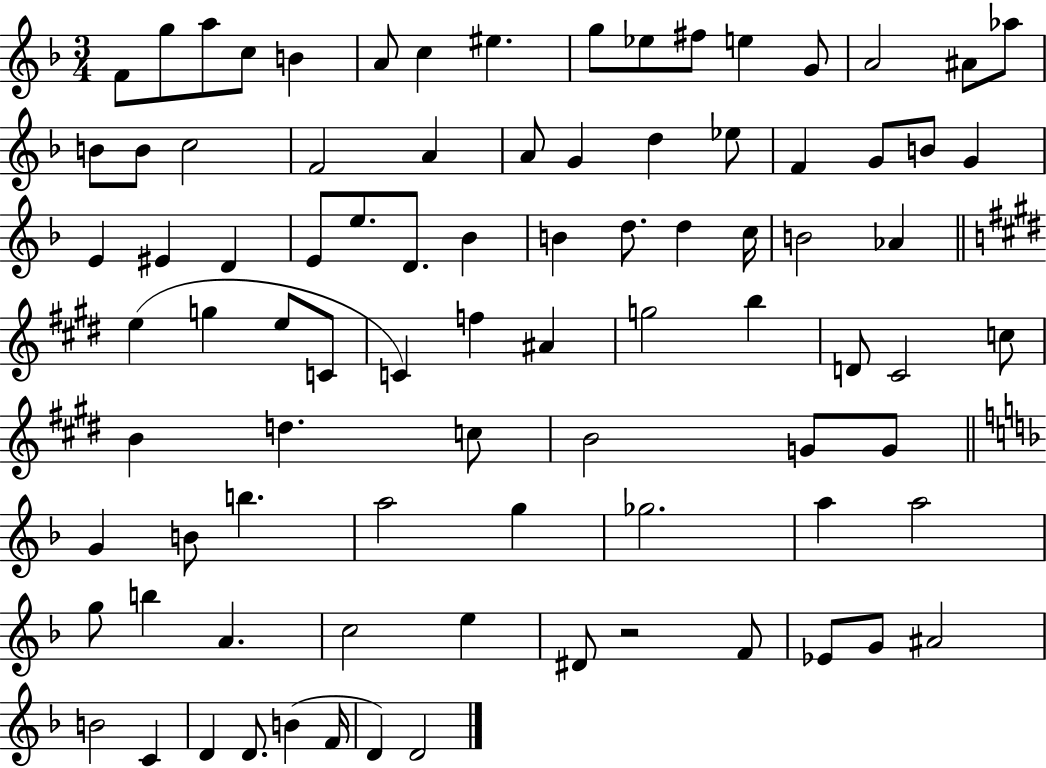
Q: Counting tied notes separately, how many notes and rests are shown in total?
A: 87